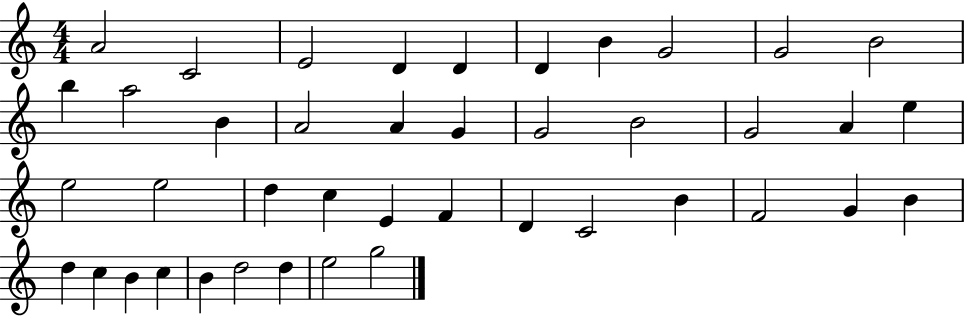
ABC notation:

X:1
T:
M:4/4
L:1/8
K:C
A4 C4 | E4 D2 D2 | D2 B2 G4 | G4 B4 |
b2 a4 B2 | A4 A2 G2 | G4 B4 | G4 A2 e2 |
e4 e4 | d2 c2 E2 F2 | D2 C4 B2 | F4 G2 B2 |
d2 c2 B2 c2 | B2 d4 d2 | e4 g4 |]